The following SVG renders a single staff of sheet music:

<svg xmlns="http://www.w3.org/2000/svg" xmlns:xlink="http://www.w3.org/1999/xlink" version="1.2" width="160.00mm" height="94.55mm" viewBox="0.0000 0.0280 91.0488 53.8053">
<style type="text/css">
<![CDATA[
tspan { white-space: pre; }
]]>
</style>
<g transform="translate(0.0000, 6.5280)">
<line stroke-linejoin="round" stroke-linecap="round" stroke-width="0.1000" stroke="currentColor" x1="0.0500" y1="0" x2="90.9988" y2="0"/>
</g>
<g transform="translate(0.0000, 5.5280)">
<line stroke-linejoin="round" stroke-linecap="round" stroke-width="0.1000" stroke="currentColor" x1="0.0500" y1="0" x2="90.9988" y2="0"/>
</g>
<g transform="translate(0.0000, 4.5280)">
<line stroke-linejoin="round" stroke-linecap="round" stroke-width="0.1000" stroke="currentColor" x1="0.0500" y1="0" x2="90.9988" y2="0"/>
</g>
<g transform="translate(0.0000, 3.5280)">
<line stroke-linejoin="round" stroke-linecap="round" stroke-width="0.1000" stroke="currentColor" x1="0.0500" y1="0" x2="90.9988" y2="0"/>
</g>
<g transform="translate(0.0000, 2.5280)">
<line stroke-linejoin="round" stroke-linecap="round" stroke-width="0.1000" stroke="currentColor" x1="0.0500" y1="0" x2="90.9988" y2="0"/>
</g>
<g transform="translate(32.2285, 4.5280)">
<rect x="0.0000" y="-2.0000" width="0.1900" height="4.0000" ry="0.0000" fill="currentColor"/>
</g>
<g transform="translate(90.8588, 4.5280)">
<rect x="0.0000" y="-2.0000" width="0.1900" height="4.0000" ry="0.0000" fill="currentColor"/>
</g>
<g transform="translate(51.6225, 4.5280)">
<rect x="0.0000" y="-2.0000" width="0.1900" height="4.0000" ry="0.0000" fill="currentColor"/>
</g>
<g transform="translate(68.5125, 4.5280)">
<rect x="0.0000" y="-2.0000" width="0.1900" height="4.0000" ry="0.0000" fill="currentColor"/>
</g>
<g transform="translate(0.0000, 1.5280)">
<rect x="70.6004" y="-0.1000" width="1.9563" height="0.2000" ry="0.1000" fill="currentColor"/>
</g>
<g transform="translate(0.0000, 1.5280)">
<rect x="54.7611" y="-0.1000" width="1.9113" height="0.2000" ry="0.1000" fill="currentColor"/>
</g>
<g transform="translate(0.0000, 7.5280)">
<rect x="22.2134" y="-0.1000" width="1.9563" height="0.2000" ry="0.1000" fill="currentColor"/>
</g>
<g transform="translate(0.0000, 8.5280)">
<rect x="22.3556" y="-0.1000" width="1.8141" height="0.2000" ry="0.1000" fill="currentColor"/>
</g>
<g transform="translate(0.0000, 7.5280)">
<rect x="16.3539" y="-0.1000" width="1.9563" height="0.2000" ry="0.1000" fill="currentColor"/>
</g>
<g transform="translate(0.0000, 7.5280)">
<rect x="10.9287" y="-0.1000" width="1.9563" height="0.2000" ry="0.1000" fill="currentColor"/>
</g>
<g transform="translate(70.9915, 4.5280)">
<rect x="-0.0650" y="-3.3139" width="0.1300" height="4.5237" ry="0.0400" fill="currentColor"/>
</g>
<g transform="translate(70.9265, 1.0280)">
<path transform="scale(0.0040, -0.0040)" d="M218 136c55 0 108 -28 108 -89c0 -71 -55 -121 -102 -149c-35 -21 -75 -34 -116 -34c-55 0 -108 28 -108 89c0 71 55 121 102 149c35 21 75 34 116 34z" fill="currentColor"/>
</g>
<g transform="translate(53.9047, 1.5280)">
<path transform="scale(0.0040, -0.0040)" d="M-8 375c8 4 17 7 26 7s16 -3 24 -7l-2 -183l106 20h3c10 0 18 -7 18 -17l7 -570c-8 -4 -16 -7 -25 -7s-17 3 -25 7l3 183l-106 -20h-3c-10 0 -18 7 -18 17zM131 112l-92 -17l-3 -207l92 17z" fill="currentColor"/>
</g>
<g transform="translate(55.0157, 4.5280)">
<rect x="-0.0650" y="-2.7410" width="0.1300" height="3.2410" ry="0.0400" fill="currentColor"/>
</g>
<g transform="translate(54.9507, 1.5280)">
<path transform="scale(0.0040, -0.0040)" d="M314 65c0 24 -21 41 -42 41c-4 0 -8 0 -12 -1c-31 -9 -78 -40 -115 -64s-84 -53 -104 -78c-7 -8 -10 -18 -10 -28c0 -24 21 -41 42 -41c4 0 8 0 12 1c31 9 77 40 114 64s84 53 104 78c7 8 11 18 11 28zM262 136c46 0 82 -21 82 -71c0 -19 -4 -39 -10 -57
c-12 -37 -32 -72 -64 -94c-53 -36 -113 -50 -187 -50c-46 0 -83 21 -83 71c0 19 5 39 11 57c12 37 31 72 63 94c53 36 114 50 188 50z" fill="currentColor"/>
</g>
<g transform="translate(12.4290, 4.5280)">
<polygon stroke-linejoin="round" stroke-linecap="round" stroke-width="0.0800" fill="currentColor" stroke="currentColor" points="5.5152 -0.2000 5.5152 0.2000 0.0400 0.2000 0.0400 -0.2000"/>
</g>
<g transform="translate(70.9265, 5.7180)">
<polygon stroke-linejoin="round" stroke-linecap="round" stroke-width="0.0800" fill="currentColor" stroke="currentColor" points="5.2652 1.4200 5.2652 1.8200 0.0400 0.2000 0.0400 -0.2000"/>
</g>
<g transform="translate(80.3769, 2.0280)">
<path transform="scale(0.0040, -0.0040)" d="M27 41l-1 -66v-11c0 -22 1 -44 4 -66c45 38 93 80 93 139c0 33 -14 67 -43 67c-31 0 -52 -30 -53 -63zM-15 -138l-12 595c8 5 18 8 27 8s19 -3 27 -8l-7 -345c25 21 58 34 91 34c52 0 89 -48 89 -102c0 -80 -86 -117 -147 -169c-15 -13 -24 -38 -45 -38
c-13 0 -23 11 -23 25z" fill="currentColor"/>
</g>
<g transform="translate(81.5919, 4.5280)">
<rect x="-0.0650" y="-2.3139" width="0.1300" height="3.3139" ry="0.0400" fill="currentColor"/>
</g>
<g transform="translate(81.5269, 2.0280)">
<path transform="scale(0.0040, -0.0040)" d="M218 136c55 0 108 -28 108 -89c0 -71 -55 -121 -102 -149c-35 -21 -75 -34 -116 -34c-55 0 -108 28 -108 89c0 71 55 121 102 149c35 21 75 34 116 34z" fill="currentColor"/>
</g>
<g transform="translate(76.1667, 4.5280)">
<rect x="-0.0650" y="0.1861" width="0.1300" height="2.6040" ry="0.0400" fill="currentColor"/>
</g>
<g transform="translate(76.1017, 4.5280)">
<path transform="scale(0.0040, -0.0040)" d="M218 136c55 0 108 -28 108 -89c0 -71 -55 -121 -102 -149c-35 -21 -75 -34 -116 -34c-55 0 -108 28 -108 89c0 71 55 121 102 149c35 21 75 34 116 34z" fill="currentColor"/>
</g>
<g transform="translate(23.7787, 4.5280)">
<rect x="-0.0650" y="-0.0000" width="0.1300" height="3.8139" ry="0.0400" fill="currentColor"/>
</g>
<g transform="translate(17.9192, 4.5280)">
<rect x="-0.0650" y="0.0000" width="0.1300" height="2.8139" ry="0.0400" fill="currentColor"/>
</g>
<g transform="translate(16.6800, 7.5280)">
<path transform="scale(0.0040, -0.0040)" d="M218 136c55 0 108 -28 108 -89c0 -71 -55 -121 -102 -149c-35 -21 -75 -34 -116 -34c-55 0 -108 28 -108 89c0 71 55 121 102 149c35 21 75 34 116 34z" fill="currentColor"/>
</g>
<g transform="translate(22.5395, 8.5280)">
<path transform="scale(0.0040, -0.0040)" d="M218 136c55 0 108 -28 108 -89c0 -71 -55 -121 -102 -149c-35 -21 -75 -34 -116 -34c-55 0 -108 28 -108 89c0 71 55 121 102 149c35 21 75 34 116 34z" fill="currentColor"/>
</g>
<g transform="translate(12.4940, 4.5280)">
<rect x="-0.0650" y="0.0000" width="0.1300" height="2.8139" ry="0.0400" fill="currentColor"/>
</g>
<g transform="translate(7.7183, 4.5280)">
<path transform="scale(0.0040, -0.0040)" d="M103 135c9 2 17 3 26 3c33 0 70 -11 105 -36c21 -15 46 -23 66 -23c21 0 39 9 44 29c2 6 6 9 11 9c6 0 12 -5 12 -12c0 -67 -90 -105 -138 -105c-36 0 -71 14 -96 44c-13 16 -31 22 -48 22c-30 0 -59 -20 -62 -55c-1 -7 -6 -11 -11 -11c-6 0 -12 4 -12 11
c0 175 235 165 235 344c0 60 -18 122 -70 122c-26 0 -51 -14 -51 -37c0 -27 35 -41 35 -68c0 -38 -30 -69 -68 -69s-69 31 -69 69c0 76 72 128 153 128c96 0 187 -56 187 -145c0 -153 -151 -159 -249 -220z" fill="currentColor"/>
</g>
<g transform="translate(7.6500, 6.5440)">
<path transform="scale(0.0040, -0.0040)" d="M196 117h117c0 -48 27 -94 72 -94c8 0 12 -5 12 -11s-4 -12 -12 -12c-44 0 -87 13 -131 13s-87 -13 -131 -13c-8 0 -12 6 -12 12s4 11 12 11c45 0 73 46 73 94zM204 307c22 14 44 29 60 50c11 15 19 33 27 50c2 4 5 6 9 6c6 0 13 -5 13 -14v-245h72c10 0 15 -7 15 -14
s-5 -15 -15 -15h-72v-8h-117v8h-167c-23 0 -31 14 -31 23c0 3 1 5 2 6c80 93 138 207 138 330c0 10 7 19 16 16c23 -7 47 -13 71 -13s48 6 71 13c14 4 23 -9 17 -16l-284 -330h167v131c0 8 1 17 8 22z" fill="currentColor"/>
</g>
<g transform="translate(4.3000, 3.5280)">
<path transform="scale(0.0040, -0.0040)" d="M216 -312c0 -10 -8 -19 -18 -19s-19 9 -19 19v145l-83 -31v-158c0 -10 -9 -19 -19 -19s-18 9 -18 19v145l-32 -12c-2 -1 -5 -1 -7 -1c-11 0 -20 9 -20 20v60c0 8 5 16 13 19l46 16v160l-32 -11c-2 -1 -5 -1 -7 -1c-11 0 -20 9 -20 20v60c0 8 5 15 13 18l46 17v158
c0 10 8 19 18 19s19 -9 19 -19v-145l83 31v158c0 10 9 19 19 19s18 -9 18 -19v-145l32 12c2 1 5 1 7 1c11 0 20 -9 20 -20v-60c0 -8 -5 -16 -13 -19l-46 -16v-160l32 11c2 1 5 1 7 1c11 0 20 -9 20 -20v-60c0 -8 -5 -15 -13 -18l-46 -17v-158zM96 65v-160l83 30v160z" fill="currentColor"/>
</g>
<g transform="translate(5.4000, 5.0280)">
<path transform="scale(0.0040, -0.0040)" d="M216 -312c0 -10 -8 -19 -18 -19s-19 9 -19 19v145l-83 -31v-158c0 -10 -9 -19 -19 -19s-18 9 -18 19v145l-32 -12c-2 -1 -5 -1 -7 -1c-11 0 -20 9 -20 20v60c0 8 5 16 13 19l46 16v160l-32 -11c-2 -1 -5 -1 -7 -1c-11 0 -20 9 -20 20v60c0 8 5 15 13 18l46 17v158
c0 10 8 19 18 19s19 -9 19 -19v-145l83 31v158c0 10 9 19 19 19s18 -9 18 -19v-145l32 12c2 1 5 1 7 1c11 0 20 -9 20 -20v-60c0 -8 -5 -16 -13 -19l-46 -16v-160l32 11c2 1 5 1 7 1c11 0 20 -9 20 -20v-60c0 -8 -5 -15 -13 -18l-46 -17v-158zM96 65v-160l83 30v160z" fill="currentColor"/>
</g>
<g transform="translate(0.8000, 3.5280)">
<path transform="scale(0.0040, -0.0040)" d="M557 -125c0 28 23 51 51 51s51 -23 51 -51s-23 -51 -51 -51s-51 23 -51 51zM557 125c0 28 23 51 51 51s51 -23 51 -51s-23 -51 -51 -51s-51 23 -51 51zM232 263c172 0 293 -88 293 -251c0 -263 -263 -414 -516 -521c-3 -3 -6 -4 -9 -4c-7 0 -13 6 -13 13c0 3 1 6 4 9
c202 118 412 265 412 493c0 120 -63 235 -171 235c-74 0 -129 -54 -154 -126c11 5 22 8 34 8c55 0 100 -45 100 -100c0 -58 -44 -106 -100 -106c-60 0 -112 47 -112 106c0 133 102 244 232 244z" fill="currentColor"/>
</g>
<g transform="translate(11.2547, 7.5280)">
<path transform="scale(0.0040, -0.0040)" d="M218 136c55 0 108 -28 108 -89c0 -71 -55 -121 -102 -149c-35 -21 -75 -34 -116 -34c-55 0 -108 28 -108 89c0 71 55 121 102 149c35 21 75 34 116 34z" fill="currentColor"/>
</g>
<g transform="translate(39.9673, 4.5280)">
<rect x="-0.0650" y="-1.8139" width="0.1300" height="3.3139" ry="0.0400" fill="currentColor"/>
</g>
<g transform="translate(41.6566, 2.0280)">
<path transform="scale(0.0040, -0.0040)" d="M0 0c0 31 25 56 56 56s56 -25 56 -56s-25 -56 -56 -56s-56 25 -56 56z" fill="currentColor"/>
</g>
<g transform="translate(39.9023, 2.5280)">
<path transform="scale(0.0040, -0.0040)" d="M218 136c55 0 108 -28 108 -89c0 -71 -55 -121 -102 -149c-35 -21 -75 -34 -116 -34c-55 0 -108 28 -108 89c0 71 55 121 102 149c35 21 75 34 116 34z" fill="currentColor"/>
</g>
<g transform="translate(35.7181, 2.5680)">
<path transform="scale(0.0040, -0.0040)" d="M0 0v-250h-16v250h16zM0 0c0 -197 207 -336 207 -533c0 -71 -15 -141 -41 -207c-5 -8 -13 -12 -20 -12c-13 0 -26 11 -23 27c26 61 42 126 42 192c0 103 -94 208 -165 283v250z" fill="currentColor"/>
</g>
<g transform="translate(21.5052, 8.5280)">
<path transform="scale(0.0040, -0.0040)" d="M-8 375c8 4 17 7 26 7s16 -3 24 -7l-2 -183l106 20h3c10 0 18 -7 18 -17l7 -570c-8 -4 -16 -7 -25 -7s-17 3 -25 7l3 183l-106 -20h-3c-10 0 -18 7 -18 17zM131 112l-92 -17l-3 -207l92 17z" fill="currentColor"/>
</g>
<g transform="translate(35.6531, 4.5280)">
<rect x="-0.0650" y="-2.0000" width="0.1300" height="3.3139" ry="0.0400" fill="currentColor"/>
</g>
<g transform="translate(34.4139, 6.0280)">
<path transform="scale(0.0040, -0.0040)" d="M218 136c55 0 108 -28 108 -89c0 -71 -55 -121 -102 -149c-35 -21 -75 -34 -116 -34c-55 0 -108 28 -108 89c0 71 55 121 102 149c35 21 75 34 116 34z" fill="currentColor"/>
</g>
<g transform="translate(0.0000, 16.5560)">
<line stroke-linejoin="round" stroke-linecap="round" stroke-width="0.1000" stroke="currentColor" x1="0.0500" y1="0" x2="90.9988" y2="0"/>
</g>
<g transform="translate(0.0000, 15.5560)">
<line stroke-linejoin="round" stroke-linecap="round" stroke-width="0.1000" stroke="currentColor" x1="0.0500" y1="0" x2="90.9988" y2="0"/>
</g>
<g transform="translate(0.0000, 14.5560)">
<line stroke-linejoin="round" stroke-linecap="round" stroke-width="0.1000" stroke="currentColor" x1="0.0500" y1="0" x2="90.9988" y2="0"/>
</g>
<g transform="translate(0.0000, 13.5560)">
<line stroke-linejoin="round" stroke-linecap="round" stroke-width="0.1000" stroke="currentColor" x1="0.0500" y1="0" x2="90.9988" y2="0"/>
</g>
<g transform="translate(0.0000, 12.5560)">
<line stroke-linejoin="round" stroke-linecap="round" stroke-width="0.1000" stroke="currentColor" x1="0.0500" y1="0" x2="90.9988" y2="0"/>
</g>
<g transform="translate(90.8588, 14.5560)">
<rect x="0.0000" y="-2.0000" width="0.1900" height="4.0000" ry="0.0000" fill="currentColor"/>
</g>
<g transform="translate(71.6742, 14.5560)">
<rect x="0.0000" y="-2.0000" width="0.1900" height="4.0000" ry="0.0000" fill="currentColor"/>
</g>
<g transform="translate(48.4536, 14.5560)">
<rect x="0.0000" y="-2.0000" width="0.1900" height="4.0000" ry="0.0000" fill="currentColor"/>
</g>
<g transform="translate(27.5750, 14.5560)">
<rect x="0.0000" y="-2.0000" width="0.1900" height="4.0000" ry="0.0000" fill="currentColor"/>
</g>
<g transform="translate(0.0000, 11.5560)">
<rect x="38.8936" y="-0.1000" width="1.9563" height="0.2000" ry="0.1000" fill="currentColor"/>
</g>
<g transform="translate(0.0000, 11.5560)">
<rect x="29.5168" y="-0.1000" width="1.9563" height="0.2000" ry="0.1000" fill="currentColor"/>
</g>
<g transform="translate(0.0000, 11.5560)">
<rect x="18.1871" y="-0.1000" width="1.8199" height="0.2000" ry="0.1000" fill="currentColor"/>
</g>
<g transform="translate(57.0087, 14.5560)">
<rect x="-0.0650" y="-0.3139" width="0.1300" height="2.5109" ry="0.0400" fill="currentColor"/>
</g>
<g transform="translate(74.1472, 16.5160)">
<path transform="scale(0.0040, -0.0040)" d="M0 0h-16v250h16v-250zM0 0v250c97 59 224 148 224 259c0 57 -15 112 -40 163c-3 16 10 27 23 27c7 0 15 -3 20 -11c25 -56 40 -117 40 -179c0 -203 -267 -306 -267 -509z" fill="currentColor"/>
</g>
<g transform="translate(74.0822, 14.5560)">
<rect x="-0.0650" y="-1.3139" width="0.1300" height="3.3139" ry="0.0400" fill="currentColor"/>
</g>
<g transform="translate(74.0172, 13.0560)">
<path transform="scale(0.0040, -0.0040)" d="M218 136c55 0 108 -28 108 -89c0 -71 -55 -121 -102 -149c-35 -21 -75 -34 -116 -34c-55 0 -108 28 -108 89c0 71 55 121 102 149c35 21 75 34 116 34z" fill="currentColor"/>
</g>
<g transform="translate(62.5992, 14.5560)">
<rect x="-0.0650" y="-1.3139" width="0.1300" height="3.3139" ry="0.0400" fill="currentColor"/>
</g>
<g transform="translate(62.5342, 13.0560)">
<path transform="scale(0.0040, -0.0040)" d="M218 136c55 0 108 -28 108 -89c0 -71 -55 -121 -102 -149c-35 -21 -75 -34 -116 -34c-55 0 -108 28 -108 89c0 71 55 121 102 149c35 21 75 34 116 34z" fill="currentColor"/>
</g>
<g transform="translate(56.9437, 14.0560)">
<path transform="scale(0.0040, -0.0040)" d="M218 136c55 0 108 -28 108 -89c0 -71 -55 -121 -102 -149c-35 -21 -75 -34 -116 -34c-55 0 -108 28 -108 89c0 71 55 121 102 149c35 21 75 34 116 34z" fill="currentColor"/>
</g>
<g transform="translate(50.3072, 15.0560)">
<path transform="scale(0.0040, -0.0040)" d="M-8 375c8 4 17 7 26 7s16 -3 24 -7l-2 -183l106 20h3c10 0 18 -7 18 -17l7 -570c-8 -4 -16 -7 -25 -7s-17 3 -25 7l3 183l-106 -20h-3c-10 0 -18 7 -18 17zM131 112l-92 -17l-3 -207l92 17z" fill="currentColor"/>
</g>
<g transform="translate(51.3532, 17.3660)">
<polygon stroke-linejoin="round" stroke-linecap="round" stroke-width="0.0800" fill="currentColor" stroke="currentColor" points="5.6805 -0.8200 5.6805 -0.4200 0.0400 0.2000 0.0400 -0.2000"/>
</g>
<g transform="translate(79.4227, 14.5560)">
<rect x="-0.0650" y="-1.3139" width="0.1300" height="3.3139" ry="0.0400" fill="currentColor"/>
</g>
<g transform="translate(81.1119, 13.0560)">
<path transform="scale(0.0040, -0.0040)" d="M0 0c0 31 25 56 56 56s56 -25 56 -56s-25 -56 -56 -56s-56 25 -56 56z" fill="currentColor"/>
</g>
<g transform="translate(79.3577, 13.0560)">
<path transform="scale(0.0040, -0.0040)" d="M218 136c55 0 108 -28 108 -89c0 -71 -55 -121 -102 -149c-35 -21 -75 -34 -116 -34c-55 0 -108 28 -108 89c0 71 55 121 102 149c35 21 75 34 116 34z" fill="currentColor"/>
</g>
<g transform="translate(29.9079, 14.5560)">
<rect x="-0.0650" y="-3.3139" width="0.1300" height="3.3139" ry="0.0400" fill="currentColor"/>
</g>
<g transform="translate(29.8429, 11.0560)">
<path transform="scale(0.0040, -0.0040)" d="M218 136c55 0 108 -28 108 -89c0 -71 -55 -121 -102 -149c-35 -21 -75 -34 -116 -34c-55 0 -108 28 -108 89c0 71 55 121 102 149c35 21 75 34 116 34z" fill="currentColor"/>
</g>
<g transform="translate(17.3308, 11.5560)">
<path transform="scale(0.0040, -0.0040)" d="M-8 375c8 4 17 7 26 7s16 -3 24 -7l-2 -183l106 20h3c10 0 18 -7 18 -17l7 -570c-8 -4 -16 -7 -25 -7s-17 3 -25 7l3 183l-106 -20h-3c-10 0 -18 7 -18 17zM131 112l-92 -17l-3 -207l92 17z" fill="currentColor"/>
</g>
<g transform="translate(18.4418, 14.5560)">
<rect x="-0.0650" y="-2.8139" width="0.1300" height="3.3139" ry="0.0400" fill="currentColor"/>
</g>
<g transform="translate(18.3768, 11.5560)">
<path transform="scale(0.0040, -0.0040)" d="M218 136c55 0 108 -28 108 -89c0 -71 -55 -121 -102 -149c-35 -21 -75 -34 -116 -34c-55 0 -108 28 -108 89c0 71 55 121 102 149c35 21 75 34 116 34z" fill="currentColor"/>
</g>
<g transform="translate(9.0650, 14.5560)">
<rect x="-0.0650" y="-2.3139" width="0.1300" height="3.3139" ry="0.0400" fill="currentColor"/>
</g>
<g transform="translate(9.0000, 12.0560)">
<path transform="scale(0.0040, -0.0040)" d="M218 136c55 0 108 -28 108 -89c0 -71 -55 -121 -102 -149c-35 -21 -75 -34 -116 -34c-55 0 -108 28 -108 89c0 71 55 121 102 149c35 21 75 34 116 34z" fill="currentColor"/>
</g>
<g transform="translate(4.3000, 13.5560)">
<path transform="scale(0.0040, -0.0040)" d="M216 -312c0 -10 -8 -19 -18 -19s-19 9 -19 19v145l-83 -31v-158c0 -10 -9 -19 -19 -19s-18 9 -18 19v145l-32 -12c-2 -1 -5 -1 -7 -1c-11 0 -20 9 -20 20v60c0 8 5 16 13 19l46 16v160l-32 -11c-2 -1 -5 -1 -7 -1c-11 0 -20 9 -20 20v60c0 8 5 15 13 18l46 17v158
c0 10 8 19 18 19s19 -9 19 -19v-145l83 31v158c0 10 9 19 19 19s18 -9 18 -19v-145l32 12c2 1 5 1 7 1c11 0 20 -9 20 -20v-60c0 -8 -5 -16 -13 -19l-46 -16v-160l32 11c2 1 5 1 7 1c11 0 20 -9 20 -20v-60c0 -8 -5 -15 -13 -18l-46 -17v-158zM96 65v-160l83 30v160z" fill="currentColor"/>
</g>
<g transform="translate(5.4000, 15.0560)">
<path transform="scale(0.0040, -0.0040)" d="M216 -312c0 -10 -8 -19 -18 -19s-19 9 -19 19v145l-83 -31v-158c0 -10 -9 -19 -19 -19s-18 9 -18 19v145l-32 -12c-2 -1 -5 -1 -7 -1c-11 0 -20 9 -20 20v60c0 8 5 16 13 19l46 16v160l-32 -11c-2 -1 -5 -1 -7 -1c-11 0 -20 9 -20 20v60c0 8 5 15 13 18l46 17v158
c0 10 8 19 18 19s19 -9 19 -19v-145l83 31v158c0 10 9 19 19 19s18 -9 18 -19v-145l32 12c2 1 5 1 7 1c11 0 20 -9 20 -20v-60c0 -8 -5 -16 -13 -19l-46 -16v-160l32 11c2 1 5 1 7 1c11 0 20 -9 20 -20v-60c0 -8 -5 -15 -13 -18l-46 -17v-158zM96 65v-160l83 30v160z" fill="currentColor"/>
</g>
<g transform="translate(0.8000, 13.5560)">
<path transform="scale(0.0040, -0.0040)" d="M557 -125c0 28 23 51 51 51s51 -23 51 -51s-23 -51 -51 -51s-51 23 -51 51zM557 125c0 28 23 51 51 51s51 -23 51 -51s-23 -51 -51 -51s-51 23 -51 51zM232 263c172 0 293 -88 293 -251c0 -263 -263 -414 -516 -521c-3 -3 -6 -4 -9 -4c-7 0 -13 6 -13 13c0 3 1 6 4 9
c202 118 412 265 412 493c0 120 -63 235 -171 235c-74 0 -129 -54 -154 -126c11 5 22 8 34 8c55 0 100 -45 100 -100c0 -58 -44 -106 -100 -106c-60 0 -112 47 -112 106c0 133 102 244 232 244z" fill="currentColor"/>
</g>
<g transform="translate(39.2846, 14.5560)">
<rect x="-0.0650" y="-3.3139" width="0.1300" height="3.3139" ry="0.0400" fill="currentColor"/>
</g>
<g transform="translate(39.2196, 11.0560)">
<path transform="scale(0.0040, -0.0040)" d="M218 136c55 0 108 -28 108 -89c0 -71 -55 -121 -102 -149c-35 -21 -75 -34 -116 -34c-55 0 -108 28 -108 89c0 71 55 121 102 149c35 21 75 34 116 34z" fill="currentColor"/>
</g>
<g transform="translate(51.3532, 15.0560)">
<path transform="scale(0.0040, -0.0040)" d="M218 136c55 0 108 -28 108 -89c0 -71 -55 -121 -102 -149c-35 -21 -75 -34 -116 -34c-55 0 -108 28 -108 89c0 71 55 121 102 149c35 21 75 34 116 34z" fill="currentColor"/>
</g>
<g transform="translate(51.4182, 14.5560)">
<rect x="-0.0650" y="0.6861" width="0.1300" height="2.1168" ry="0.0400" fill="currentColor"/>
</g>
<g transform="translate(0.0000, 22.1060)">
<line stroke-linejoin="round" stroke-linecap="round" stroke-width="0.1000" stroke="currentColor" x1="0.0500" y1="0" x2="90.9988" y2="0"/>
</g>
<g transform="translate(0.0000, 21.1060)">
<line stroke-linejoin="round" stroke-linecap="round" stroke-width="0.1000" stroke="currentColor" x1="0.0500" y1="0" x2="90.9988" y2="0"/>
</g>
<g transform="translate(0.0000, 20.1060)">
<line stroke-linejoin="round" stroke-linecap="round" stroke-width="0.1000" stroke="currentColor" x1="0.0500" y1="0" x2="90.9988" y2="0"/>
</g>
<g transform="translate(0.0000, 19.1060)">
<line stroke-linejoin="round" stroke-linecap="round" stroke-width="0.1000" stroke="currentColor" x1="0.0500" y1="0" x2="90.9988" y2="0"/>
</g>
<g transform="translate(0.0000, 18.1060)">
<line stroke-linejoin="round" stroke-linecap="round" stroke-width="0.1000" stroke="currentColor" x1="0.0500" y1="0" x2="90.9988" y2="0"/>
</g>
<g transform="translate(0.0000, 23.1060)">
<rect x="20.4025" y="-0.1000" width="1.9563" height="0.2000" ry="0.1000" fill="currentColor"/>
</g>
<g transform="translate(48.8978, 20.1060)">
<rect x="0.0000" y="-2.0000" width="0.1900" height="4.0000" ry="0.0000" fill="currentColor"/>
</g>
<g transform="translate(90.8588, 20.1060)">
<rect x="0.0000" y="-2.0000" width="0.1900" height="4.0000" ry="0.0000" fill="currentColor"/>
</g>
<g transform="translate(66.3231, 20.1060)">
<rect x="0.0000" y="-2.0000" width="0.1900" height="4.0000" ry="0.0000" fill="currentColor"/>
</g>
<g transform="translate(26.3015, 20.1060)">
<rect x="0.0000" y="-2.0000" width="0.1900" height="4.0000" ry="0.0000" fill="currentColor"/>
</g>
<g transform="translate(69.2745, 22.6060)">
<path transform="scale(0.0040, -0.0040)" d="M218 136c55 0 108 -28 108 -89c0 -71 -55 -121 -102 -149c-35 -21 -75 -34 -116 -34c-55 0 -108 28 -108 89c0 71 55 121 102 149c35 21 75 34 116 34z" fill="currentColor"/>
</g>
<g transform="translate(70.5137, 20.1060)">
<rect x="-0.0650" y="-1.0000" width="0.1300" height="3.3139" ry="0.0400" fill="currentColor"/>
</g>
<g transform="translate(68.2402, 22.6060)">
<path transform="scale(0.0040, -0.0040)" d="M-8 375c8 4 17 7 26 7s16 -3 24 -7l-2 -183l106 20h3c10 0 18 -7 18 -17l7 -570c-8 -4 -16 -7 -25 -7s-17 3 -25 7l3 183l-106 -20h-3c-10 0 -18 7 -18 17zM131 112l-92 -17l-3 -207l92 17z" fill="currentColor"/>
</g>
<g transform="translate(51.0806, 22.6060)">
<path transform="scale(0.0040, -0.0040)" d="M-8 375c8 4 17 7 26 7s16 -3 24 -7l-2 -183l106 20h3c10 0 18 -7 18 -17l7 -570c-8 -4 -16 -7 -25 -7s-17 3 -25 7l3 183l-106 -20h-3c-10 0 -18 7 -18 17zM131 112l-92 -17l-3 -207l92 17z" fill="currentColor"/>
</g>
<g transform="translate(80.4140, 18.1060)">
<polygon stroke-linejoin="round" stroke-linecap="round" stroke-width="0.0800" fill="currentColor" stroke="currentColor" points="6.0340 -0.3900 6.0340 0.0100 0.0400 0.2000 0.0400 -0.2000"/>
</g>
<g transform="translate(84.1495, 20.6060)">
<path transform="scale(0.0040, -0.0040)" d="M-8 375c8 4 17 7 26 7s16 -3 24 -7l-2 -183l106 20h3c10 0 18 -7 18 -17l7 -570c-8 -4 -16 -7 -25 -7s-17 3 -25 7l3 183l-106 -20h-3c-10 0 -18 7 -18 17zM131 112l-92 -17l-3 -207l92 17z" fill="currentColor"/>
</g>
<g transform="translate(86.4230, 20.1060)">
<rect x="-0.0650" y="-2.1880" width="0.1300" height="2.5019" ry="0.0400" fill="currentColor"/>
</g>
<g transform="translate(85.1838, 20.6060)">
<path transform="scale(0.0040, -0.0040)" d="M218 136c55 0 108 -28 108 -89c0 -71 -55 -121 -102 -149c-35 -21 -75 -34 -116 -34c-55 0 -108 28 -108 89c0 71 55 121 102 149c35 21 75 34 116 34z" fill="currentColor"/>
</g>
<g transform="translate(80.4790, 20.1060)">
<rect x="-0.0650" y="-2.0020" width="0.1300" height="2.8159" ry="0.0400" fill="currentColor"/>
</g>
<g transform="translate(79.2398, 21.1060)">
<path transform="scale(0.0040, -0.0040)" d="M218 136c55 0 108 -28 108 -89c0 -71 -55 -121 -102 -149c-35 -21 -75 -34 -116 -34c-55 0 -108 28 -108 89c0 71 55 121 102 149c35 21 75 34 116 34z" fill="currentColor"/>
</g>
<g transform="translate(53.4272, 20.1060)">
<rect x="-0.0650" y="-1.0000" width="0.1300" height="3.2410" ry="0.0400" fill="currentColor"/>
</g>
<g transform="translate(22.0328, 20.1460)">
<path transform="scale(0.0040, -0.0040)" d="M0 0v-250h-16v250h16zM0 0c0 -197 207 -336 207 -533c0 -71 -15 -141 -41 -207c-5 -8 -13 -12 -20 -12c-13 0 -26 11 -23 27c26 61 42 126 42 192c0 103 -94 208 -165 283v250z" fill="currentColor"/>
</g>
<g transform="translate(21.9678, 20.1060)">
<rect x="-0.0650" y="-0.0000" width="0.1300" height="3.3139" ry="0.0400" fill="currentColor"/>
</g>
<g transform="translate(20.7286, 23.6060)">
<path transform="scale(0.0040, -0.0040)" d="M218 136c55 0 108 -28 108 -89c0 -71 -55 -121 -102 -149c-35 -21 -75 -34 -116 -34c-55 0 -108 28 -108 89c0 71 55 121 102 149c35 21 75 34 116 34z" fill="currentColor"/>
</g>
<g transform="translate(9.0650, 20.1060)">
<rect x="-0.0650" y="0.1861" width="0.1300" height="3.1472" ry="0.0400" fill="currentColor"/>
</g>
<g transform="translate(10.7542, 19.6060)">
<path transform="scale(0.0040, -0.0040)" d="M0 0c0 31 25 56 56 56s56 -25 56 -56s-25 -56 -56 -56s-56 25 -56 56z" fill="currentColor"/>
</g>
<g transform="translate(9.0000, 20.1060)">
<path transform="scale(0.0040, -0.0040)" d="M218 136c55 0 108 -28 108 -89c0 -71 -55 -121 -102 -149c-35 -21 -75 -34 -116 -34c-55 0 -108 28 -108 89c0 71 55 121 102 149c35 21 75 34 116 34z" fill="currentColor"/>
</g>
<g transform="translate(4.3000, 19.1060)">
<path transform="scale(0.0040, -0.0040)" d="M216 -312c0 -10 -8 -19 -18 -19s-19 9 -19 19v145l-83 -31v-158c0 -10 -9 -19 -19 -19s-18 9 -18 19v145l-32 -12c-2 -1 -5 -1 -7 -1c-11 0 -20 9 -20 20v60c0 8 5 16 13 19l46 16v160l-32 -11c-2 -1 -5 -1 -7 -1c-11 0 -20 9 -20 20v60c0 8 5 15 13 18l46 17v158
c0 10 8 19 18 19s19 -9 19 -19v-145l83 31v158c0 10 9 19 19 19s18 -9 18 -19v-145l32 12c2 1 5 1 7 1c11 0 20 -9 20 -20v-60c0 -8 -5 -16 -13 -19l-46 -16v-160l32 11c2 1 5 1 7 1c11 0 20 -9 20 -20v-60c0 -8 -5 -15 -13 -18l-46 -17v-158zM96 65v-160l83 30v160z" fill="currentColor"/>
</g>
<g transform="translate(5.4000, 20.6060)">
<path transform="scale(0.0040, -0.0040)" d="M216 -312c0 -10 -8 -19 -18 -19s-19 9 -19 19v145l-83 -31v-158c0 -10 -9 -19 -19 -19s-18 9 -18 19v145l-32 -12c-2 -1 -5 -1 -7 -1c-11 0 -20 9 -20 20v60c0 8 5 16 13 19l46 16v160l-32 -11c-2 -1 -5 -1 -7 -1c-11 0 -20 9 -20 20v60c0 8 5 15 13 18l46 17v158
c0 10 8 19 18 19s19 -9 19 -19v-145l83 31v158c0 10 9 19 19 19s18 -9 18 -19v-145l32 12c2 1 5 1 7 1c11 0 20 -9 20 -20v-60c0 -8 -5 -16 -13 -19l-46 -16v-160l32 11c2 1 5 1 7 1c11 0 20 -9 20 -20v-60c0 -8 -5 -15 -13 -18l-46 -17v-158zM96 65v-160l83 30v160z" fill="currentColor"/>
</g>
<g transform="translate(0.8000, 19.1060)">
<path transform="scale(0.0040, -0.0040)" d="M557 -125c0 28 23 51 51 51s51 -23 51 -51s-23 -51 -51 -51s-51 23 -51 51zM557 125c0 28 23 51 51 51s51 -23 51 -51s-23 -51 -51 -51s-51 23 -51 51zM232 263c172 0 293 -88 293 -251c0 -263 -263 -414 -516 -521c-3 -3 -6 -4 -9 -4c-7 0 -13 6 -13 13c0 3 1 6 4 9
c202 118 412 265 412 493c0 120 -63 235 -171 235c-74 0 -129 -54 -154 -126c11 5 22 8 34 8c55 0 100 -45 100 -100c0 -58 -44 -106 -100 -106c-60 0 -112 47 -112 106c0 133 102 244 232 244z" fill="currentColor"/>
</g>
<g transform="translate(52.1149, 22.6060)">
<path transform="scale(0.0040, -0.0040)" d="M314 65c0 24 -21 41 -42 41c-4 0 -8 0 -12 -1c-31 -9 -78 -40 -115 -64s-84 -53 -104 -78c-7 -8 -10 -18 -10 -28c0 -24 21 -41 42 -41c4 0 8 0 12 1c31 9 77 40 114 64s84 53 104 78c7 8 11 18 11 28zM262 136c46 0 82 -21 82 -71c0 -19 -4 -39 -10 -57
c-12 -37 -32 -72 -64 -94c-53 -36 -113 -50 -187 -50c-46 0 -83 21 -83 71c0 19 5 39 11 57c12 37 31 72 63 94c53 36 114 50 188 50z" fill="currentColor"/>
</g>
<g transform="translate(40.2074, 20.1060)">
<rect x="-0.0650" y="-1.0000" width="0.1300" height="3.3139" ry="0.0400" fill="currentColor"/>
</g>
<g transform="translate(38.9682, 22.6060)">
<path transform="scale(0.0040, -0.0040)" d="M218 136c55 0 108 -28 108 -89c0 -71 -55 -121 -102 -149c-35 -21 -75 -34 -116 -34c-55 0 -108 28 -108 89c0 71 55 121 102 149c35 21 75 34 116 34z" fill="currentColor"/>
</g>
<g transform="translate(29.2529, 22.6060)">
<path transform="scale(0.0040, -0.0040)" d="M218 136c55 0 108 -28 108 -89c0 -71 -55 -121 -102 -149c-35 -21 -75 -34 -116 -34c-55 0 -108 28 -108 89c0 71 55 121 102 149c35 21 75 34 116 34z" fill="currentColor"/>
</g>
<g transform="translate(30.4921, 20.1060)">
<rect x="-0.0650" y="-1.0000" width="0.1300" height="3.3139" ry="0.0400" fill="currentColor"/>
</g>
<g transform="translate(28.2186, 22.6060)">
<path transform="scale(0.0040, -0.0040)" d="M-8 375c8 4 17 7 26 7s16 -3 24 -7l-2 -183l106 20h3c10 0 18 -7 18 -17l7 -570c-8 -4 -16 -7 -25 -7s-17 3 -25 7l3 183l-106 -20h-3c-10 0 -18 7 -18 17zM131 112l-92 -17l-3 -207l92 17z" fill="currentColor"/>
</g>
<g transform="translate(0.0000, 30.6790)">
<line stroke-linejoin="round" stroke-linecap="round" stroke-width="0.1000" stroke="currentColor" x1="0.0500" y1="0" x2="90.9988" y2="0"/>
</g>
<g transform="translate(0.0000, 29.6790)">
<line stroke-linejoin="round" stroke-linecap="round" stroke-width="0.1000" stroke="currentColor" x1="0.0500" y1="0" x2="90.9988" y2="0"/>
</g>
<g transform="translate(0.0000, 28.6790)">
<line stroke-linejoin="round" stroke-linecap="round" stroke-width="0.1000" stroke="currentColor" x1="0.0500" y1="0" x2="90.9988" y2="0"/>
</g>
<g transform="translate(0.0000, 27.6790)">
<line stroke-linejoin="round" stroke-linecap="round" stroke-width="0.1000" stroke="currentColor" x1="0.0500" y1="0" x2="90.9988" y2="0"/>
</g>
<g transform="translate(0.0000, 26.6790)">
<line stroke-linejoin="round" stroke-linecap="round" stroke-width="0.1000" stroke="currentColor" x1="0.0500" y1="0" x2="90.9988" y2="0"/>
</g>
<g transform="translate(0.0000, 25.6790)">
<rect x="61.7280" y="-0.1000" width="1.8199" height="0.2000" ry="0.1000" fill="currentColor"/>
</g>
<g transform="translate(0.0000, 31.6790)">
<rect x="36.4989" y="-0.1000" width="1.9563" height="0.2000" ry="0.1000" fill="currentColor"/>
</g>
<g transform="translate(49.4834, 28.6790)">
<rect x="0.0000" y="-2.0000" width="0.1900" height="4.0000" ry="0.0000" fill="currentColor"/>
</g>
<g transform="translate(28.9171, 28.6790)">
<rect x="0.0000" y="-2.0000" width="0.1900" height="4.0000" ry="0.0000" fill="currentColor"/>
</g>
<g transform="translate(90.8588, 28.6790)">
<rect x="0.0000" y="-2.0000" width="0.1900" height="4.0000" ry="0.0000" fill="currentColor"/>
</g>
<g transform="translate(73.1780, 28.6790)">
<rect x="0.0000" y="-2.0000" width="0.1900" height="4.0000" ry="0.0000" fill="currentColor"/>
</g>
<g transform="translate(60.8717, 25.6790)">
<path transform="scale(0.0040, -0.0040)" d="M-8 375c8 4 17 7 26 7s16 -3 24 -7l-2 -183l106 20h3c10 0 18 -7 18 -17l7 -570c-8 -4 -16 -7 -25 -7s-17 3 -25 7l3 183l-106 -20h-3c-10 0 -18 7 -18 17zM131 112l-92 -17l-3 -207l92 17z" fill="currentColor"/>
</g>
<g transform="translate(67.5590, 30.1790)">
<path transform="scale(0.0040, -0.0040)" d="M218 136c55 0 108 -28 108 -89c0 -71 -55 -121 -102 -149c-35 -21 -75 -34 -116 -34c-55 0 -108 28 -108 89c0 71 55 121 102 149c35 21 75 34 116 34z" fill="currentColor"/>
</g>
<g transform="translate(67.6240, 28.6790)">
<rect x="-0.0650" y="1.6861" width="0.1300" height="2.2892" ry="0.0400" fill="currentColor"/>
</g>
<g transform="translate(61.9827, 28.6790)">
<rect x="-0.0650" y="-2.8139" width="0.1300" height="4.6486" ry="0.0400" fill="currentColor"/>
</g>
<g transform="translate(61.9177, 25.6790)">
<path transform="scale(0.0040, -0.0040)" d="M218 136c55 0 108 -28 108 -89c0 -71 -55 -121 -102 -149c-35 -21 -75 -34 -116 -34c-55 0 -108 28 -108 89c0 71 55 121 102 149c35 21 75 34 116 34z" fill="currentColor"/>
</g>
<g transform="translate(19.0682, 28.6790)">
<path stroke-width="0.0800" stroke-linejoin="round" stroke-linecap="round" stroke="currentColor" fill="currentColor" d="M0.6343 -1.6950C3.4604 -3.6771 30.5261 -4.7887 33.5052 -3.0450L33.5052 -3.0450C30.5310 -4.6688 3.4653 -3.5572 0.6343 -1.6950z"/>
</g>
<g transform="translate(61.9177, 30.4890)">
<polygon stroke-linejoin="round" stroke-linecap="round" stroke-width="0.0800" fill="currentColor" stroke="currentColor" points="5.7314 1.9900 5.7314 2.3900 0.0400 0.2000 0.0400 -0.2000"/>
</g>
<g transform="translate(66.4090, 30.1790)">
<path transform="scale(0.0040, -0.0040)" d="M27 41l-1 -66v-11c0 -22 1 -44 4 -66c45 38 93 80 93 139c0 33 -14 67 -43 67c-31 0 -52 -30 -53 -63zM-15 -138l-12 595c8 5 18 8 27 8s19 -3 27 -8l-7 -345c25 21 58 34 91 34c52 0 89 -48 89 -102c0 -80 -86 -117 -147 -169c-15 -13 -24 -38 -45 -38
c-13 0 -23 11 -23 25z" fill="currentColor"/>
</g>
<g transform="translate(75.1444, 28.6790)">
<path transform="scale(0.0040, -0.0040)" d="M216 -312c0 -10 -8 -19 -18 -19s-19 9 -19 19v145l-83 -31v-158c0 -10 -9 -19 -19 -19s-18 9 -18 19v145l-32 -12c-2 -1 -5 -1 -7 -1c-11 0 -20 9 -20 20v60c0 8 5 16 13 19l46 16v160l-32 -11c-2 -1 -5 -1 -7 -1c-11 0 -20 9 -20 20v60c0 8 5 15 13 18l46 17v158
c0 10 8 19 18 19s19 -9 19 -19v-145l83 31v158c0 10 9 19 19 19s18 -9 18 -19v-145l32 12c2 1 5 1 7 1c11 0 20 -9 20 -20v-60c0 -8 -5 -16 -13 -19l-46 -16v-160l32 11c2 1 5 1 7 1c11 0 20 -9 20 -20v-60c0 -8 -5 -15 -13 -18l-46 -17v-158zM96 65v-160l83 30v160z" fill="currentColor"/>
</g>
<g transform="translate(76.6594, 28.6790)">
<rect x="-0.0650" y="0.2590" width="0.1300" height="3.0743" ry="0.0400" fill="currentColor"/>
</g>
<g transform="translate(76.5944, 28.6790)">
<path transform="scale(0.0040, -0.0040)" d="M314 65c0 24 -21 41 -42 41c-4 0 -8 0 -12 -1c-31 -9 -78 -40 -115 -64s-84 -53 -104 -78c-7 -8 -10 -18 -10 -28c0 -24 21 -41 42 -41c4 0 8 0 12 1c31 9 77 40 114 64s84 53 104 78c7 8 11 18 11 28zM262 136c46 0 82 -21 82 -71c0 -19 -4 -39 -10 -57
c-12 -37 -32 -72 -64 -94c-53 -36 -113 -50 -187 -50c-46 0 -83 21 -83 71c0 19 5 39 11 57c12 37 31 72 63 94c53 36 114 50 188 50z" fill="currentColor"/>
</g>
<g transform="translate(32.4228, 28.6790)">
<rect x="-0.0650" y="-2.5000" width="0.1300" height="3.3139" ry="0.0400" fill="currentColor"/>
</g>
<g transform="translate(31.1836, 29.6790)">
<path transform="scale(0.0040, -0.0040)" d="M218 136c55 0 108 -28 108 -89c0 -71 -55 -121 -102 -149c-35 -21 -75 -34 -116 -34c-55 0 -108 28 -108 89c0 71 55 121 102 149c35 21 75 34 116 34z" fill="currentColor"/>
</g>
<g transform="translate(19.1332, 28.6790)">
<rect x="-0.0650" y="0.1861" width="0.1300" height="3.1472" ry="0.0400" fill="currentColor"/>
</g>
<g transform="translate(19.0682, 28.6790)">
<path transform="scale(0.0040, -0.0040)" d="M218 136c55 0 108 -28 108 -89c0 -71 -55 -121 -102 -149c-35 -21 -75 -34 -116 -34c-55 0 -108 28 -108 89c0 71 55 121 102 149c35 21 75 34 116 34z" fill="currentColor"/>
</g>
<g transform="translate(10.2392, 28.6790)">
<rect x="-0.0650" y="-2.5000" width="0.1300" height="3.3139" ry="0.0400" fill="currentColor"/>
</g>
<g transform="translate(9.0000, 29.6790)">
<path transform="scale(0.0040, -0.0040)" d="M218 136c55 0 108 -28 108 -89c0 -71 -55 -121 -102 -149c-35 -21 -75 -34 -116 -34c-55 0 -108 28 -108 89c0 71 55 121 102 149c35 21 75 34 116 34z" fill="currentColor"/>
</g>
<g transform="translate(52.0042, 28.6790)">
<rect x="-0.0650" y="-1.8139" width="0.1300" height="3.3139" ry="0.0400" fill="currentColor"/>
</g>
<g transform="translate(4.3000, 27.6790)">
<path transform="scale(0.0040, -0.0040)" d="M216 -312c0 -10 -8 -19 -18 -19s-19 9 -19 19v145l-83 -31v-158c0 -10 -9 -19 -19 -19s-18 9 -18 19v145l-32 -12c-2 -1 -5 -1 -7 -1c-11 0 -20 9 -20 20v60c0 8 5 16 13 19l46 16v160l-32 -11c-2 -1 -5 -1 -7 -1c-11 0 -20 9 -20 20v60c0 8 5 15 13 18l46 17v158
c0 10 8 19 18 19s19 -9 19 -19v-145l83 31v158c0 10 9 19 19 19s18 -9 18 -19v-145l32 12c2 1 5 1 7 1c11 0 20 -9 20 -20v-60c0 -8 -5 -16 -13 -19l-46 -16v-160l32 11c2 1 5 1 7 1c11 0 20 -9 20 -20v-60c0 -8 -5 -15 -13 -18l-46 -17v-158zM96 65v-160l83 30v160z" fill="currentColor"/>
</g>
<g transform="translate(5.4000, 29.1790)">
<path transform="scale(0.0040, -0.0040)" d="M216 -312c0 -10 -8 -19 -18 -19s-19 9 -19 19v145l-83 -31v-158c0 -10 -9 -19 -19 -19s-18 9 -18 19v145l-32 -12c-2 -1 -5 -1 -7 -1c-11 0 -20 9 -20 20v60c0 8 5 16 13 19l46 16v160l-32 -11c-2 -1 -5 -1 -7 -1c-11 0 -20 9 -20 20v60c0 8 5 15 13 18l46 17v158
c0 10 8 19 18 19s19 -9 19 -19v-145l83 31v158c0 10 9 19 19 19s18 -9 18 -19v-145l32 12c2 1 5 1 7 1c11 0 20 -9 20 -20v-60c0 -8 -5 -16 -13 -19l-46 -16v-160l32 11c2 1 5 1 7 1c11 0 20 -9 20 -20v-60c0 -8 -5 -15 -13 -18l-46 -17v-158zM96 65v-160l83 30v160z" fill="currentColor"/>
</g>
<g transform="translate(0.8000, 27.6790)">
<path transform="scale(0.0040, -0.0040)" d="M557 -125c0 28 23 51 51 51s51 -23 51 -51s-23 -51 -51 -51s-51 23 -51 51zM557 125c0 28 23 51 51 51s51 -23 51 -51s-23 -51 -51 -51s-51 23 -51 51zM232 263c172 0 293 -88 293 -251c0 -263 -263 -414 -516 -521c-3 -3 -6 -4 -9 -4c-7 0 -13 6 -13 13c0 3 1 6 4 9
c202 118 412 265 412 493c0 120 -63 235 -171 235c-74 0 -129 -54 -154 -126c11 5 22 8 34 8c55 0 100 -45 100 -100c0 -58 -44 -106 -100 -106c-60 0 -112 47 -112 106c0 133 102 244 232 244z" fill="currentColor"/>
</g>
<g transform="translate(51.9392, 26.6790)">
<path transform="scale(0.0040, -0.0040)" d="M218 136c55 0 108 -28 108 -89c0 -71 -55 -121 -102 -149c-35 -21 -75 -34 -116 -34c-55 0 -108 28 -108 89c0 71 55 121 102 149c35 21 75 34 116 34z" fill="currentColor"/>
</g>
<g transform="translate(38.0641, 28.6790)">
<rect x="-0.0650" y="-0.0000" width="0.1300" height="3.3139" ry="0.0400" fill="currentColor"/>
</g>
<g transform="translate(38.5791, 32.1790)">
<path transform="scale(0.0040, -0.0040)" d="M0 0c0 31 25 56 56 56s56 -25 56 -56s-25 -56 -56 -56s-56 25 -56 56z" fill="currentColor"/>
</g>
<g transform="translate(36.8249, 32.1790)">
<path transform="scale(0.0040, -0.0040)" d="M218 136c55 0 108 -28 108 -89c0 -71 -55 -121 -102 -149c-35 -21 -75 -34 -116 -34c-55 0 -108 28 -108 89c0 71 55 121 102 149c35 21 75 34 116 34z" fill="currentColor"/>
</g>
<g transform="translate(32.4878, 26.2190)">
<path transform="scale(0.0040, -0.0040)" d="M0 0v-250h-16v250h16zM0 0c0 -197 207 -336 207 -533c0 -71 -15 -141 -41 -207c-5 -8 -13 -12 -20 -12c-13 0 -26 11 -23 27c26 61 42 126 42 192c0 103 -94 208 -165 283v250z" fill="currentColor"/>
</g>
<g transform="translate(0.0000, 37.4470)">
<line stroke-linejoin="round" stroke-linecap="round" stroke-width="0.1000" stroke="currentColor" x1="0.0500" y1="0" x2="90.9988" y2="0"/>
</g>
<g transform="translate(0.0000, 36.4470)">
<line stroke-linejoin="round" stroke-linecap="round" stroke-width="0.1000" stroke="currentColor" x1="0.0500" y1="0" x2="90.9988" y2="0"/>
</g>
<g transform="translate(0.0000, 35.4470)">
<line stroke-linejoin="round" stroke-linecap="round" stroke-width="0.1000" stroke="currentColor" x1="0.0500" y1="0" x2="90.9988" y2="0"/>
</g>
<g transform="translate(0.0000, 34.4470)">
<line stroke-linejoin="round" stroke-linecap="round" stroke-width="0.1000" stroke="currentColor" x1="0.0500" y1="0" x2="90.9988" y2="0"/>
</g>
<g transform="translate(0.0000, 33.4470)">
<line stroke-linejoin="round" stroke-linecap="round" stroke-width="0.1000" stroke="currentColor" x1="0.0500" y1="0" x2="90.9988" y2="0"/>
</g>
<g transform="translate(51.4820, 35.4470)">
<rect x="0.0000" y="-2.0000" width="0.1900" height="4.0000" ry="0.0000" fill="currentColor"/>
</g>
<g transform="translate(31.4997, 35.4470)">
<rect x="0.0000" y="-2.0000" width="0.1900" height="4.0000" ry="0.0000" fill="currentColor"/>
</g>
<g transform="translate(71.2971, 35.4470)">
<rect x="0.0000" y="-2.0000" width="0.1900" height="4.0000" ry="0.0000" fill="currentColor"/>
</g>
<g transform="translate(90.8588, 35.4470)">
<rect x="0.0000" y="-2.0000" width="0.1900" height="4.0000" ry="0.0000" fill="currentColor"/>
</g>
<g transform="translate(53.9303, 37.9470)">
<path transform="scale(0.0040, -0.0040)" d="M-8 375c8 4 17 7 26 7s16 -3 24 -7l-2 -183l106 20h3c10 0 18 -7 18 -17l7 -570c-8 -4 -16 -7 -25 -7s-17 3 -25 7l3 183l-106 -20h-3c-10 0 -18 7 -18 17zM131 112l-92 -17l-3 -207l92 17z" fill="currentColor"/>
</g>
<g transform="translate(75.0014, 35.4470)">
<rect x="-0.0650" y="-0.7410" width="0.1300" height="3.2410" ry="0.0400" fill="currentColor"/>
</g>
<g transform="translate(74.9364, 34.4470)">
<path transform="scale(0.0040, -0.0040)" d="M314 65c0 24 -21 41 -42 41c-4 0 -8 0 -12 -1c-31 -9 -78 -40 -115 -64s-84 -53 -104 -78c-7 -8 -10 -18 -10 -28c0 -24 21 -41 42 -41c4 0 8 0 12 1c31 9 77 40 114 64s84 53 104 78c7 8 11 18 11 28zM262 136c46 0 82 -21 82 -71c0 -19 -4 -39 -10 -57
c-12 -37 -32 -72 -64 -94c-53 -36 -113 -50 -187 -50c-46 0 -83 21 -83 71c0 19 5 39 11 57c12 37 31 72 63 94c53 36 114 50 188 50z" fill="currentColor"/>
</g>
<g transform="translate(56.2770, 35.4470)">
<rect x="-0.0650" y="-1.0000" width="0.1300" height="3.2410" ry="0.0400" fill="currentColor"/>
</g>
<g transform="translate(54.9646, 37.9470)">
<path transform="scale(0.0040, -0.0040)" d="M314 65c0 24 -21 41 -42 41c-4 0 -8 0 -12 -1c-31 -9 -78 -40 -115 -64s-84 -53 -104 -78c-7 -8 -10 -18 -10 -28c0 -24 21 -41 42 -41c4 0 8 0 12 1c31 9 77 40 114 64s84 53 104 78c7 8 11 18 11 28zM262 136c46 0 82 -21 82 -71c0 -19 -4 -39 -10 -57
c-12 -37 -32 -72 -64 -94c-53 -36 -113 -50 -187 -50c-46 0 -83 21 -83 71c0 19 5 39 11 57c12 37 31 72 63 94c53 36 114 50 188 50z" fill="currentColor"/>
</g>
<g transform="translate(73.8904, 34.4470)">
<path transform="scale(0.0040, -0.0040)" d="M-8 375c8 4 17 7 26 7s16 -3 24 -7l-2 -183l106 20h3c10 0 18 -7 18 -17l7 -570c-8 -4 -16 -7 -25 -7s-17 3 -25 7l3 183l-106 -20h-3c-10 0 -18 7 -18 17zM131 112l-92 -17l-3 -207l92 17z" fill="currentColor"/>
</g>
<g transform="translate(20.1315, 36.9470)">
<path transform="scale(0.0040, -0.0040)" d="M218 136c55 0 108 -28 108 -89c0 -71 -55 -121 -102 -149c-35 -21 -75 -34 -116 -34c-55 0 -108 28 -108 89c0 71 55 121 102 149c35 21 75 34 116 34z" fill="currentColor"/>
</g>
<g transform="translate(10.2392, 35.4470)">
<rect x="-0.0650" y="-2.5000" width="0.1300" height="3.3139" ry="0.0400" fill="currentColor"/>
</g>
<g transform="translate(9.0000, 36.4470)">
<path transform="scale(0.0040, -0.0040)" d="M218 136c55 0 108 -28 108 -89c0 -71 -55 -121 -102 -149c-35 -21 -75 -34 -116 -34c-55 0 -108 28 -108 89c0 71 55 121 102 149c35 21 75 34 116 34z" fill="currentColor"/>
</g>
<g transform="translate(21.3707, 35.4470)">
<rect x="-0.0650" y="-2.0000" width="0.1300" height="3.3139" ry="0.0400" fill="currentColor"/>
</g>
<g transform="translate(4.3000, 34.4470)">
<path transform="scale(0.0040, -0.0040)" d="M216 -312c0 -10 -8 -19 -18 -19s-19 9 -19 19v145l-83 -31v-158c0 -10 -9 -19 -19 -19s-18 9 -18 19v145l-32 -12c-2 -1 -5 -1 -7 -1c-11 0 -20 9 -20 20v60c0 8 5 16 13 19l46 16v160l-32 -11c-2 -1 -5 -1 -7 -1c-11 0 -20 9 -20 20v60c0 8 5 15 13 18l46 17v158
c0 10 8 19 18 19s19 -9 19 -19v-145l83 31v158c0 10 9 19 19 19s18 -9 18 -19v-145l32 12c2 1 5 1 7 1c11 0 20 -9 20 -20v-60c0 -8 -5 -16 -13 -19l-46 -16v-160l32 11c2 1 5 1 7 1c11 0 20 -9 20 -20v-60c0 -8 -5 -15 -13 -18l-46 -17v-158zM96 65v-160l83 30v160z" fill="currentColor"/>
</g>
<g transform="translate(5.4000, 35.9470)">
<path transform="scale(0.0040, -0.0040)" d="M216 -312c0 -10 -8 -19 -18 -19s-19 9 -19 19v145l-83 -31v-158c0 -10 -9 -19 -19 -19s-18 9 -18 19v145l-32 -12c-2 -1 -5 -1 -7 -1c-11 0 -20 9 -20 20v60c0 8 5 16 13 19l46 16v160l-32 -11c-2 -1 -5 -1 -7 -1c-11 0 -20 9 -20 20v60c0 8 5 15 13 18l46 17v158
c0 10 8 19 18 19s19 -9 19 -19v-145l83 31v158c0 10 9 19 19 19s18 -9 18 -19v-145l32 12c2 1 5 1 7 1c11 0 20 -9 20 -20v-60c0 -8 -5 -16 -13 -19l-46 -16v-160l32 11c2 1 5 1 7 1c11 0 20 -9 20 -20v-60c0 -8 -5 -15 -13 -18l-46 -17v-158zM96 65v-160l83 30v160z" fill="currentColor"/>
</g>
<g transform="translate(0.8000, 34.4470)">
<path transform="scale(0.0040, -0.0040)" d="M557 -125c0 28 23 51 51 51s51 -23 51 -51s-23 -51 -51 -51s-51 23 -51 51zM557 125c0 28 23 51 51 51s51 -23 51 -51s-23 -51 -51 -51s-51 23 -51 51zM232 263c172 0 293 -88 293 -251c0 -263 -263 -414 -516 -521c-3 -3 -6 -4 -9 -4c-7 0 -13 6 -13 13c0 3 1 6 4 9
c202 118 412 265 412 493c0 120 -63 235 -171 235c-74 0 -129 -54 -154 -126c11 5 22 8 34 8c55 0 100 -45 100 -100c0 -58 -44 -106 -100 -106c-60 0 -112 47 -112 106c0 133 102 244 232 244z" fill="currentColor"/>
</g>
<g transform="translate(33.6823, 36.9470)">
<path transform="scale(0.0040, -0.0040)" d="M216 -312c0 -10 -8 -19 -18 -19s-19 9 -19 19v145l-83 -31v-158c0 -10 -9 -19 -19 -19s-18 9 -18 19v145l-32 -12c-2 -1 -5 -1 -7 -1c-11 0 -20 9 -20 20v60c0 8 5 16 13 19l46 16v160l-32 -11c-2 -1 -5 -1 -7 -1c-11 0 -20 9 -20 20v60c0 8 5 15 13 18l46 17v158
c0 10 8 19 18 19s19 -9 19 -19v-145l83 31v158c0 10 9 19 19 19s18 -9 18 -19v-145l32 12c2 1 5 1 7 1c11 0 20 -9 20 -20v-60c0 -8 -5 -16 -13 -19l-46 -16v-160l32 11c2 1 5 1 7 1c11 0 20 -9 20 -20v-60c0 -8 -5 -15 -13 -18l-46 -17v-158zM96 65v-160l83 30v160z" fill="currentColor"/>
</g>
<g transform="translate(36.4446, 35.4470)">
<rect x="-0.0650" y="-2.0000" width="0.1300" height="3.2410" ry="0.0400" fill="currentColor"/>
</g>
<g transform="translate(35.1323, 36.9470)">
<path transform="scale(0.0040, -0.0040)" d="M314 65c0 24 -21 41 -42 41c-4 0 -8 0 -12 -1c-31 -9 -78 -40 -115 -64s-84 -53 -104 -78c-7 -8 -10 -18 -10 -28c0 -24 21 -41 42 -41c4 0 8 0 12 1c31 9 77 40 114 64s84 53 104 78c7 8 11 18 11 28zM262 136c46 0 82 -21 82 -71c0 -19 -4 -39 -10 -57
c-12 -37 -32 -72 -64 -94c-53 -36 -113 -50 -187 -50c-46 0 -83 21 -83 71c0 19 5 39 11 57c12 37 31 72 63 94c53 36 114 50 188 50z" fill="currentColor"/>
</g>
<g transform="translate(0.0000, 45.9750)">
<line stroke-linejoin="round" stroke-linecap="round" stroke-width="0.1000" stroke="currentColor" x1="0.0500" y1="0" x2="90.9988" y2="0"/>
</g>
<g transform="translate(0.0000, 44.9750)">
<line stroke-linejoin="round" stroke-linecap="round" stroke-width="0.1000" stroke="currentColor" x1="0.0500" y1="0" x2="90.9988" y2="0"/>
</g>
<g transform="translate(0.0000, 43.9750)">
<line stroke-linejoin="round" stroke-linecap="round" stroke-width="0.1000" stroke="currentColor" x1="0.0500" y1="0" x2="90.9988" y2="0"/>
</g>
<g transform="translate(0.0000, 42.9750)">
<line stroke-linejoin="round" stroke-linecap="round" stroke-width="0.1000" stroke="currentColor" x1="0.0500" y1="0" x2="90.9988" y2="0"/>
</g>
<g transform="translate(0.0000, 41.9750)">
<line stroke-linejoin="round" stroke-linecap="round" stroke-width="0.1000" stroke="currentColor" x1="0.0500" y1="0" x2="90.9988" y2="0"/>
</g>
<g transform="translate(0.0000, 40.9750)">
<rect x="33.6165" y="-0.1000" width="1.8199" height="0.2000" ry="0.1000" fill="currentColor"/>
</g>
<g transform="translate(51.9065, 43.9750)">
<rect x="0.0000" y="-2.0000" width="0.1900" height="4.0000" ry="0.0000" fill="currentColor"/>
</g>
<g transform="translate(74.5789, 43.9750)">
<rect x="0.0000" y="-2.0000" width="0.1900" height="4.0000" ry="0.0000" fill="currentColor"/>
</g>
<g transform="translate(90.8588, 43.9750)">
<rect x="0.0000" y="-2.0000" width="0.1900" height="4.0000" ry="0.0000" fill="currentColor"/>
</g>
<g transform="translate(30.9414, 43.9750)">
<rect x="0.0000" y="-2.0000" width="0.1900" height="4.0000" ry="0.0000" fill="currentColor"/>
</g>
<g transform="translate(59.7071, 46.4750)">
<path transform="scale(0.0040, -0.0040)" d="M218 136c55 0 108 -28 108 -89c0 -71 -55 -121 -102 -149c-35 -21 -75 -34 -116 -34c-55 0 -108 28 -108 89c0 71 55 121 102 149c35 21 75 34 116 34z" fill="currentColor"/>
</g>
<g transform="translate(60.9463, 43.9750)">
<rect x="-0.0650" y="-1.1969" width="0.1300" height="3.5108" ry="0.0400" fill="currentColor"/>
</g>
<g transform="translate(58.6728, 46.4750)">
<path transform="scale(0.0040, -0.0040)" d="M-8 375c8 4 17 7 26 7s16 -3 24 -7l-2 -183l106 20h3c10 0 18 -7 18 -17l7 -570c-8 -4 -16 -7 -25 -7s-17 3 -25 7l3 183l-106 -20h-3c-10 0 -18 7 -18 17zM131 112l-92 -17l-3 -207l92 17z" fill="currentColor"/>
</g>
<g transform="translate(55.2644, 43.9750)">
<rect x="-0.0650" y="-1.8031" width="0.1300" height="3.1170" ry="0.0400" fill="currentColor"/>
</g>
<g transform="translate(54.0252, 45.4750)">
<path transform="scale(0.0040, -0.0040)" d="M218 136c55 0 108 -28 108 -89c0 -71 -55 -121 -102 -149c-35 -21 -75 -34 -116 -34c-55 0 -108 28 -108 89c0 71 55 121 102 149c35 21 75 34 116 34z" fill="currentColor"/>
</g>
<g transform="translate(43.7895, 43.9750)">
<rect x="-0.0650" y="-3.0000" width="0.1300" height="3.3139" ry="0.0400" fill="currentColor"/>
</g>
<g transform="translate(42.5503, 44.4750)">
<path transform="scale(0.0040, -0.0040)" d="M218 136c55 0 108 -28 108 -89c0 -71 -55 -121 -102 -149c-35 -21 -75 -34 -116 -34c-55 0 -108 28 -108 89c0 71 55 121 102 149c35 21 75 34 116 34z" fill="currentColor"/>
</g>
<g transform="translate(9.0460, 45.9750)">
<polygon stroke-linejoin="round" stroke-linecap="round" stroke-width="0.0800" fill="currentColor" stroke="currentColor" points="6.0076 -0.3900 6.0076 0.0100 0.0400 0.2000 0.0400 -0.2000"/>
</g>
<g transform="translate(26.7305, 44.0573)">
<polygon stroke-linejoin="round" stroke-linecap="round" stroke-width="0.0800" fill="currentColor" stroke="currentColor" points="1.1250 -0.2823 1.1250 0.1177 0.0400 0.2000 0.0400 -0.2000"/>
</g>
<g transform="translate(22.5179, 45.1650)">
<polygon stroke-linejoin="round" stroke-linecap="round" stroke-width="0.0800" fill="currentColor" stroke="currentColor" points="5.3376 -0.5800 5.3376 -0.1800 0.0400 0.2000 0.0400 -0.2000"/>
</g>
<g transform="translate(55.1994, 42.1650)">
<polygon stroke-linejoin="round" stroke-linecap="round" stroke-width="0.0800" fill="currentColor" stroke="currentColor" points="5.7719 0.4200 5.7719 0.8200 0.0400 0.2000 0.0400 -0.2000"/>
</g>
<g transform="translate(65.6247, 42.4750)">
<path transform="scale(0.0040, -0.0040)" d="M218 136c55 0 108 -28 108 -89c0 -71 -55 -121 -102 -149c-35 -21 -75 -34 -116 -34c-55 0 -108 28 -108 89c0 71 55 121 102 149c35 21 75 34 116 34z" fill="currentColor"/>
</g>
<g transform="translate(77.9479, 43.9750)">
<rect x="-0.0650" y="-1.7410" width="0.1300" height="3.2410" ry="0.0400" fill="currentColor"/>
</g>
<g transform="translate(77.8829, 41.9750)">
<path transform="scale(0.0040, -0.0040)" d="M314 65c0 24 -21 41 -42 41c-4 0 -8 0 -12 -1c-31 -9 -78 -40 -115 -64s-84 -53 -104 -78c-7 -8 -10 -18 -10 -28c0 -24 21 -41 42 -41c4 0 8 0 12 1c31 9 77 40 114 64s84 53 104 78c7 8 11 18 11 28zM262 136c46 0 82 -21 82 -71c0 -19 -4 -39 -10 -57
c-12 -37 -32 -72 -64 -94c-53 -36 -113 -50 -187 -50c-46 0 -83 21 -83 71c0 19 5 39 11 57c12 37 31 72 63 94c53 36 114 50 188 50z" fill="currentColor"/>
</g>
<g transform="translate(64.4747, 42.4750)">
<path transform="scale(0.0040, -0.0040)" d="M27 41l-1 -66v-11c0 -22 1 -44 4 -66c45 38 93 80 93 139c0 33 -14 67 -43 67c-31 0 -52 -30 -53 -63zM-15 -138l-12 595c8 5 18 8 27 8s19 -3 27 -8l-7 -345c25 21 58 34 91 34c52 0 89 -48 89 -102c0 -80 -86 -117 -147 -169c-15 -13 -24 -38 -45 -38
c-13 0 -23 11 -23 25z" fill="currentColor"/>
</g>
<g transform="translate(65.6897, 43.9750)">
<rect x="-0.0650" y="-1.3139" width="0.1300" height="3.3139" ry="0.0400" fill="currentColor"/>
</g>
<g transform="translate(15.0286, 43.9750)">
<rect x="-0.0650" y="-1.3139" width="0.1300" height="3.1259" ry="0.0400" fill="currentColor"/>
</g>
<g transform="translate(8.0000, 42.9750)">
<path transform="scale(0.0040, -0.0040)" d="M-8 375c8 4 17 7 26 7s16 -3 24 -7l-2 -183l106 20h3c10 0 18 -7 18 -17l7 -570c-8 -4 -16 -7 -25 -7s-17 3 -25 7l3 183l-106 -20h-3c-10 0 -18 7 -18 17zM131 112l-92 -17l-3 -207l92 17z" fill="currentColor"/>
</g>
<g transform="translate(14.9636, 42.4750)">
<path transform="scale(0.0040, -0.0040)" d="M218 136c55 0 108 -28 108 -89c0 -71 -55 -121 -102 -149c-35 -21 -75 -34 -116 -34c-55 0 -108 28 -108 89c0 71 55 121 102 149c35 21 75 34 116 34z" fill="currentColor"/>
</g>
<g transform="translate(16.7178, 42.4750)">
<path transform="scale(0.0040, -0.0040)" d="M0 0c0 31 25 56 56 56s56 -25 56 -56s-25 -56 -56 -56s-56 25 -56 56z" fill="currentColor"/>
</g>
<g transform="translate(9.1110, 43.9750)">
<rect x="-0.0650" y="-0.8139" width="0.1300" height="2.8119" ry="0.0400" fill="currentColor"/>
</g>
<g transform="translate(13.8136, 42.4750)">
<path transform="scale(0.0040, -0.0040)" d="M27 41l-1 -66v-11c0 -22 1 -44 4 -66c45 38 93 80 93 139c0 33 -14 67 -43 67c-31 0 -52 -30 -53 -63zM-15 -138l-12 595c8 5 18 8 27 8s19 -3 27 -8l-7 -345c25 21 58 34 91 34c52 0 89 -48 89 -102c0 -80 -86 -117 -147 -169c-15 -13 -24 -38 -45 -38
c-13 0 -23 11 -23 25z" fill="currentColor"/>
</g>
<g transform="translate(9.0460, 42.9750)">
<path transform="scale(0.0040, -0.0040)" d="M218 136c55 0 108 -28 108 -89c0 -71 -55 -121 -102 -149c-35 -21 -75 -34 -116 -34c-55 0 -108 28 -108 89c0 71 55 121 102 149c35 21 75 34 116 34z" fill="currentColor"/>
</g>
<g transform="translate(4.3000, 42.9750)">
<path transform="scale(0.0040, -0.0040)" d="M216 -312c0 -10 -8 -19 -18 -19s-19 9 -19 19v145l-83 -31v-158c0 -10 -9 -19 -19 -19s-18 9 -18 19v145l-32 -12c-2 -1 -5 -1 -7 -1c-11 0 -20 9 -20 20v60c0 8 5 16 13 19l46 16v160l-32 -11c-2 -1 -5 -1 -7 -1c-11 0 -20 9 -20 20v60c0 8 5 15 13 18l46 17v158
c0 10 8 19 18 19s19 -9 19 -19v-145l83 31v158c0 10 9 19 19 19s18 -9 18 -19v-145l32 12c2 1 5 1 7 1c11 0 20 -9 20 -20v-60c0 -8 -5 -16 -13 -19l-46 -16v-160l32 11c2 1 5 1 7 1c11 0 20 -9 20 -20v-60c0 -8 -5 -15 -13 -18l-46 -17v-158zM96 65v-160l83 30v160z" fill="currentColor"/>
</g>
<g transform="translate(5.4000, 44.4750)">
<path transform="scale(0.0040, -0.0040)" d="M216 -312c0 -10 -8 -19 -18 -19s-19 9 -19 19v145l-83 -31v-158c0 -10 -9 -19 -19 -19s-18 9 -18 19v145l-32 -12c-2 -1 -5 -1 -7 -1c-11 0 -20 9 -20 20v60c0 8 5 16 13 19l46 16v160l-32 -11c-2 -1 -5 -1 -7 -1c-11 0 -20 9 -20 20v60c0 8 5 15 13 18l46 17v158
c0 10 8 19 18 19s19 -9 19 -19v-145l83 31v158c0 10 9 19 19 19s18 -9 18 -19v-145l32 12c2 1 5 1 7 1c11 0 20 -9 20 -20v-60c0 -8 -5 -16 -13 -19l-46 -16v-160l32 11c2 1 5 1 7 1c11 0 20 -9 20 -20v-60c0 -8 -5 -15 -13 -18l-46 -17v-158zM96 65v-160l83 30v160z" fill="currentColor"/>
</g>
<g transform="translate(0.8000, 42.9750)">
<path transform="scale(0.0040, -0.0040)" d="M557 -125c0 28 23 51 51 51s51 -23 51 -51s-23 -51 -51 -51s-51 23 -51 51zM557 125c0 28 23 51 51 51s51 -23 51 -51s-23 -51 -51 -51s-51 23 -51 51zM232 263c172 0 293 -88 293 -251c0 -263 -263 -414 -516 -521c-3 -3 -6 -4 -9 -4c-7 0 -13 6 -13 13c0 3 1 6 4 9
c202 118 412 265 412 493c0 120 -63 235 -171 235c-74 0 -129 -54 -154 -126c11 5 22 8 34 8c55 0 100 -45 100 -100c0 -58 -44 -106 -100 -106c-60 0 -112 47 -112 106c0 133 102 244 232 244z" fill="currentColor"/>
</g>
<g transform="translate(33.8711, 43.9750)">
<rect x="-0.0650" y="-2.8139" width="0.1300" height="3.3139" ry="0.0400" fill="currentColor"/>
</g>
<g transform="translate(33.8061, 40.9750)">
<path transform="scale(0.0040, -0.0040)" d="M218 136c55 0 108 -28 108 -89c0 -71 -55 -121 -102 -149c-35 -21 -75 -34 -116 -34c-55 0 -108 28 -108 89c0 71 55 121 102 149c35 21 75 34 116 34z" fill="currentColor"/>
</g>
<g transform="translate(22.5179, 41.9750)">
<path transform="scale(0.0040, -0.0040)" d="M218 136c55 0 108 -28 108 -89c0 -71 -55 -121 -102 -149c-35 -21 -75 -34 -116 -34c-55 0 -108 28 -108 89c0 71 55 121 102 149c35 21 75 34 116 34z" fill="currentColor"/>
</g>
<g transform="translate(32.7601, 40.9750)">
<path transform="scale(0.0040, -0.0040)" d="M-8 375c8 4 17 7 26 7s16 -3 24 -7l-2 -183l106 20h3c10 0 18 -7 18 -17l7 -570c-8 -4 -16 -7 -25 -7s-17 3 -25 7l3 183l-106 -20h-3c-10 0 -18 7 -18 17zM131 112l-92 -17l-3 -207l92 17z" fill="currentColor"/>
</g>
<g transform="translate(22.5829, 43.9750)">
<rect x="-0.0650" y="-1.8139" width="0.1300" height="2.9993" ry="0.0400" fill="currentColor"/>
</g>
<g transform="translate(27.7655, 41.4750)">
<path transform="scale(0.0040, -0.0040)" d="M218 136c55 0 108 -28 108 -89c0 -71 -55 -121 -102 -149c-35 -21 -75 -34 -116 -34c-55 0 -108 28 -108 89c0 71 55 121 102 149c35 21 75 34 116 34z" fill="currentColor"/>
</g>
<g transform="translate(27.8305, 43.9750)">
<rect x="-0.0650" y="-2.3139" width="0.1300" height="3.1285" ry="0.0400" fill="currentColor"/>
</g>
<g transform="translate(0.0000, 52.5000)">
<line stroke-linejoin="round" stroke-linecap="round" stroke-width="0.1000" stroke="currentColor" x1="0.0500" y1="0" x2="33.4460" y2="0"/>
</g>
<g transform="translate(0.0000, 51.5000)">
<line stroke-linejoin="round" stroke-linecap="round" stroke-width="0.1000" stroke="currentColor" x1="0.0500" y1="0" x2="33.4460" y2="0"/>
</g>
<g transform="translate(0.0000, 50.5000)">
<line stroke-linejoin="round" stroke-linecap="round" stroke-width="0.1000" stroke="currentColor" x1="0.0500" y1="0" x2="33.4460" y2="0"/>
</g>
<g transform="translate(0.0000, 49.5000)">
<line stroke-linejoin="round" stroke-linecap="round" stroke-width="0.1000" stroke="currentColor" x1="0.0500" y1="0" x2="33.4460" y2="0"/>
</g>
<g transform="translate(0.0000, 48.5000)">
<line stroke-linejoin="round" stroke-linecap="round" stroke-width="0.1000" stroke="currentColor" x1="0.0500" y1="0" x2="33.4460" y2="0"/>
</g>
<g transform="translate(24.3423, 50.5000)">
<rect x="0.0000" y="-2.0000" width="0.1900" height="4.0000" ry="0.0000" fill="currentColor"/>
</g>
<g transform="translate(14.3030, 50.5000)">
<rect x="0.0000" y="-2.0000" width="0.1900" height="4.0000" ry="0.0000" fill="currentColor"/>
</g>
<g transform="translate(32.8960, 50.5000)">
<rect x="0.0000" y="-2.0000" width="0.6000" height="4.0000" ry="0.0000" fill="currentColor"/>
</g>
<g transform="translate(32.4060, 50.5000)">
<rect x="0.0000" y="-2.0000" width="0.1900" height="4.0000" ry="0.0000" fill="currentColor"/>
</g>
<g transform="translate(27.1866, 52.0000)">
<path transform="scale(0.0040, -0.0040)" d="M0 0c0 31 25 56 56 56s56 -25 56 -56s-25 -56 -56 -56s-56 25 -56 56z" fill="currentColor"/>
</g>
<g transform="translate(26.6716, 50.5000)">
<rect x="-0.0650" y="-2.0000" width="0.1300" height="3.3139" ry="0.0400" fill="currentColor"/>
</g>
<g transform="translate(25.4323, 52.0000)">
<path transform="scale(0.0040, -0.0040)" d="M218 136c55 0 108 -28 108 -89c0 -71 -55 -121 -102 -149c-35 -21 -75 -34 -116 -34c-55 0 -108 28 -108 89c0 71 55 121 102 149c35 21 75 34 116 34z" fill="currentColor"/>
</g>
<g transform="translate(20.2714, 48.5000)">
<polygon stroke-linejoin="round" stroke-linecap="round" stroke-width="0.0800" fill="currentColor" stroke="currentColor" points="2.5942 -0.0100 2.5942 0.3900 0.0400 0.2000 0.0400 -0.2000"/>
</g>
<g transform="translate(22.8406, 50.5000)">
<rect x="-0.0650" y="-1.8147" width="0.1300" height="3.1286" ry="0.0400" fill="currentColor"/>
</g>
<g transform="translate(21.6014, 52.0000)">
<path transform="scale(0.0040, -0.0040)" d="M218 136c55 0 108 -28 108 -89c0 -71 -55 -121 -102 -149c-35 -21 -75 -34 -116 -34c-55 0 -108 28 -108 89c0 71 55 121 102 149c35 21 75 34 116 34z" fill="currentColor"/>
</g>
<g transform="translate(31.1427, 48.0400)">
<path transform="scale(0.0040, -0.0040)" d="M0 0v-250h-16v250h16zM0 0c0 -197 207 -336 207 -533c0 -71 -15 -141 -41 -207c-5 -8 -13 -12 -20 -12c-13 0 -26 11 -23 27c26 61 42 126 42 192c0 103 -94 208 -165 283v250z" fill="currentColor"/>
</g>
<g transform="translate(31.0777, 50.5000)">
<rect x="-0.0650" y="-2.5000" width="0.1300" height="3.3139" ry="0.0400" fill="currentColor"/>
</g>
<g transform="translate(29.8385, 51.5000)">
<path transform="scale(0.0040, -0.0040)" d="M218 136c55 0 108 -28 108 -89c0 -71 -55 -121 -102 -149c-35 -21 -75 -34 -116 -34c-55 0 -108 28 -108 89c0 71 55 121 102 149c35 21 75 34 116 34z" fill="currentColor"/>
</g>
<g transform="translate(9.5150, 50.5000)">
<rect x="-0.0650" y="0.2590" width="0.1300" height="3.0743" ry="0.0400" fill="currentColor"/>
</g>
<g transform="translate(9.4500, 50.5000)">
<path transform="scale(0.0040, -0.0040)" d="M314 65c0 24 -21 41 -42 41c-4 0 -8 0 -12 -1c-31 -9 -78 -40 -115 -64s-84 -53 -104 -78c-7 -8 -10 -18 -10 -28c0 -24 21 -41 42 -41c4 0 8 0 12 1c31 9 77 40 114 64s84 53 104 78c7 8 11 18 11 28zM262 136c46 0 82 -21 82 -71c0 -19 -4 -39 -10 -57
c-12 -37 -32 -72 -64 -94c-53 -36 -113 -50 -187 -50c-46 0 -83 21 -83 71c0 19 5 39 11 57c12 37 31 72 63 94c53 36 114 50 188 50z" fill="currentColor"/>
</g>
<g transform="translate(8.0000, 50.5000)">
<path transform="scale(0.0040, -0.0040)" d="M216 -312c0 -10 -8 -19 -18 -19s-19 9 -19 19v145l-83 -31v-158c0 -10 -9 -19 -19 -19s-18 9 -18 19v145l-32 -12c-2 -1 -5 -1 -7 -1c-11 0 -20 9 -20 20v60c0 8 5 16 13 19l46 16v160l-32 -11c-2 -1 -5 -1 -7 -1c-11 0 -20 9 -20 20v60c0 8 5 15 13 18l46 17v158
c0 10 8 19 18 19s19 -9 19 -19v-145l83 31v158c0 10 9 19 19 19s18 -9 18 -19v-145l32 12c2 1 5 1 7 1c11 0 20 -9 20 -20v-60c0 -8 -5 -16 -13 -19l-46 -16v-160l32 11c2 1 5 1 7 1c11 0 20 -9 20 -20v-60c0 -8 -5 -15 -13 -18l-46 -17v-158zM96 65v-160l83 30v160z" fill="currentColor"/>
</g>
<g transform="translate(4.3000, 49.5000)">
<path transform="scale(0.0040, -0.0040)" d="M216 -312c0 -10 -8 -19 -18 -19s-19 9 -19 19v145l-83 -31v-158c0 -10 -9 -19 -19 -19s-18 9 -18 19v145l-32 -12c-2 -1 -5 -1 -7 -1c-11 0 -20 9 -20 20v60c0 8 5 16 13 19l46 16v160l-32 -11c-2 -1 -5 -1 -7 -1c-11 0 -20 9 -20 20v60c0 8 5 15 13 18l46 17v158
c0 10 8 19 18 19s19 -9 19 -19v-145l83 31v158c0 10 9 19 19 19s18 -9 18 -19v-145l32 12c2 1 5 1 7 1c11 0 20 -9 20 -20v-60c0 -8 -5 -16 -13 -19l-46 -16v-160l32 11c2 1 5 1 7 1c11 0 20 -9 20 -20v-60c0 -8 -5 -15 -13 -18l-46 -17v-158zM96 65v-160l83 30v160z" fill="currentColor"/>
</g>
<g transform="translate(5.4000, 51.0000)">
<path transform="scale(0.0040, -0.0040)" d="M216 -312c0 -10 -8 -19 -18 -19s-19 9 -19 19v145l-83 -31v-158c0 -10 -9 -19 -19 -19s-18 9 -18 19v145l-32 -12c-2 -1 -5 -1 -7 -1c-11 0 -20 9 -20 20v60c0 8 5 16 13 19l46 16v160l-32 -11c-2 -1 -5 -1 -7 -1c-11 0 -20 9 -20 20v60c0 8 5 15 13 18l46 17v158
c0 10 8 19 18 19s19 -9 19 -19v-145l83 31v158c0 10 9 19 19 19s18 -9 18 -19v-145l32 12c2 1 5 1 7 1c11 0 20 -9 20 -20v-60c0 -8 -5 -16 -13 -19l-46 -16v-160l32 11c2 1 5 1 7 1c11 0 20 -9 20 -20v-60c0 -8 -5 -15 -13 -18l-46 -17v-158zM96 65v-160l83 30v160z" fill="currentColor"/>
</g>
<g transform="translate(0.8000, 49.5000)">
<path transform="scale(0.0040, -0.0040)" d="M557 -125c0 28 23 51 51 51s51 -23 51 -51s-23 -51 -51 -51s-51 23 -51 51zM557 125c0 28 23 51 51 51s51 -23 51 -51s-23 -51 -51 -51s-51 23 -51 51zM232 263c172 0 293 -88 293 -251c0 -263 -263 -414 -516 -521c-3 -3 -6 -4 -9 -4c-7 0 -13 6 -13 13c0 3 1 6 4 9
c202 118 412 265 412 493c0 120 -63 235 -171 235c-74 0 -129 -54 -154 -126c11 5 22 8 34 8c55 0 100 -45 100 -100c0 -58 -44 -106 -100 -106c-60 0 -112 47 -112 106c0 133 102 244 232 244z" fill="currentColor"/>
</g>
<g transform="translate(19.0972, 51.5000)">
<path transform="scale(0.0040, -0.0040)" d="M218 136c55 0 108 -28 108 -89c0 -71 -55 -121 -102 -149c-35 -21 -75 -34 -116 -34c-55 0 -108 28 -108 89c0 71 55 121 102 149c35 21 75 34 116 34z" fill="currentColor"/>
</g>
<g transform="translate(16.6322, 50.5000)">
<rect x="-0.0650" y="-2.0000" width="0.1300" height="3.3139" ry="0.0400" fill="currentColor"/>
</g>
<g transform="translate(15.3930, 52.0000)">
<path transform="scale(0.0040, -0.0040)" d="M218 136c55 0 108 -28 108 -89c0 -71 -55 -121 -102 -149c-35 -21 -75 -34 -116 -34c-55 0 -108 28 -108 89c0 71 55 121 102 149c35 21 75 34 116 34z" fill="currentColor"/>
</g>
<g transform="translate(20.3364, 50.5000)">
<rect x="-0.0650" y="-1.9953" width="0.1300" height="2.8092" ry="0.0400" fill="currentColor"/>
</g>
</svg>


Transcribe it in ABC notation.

X:1
T:
M:2/4
L:1/8
K:D clef=bass
E,, E,, =C,,2 | A,, A,3 | =C4 | D D, _B,2 |
B,2 =C2 | D2 D2 | =C, E, G,2 | G, G,3 |
D,3 D,, | =F,,2 =F,,2 | =F,,4 | =F,,2 B,, =C, |
B,,2 (D,2 | B,, D,,3 | A,2) =C _A,, | ^D,4 |
B,,2 A,,2 | ^A,,4 | =F,,4 | =F,4 |
=F, _G,3/2 A, B,/2 | =C2 ^C,2 | A,, =F,, _G,2 | A,4 |
^D,4 | A,,2 B,, A,, | A,,3 B,, |]